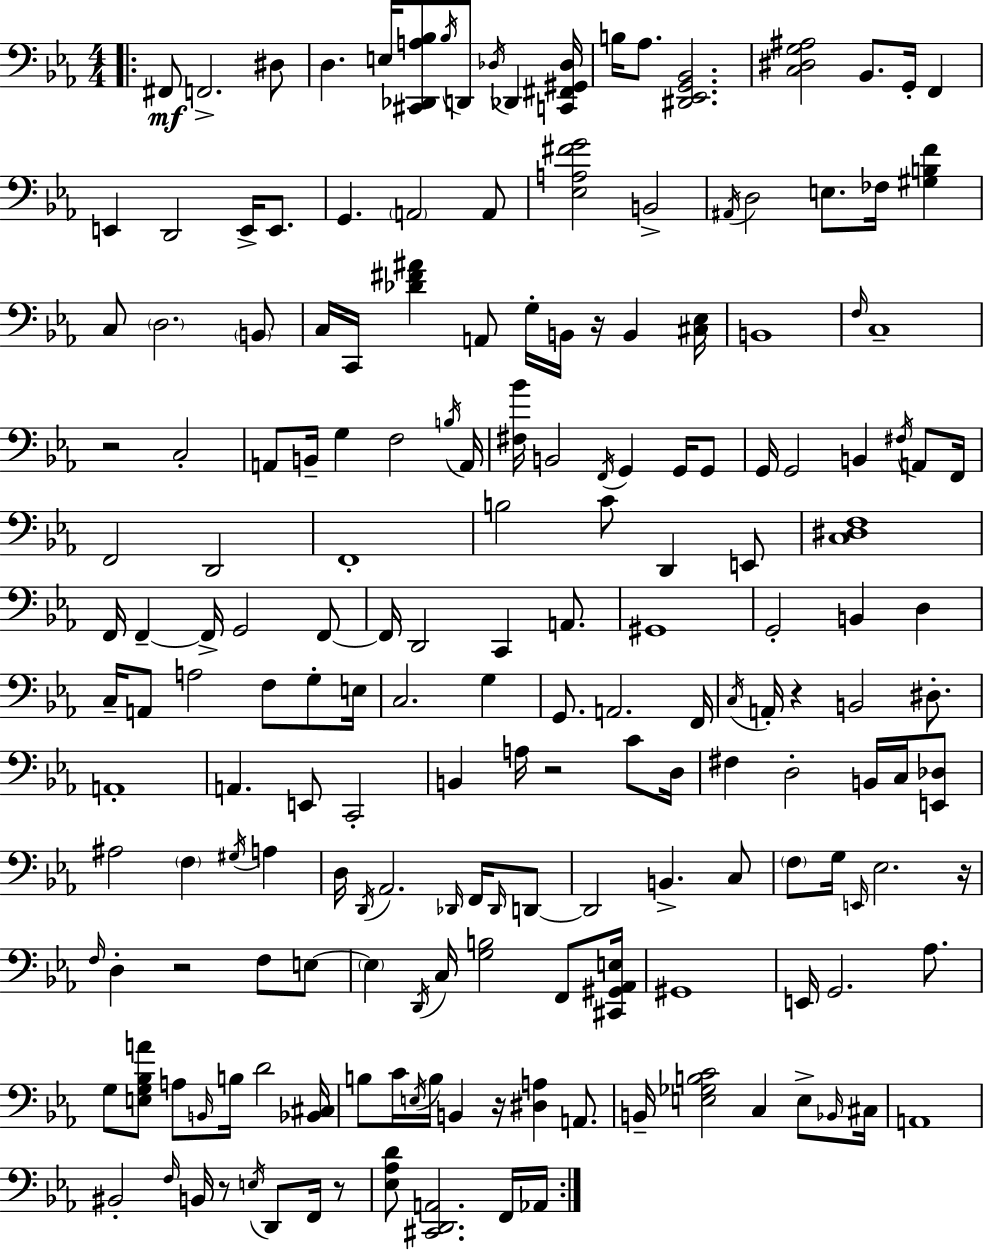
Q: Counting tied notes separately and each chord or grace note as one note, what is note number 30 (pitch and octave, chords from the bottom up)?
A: E3